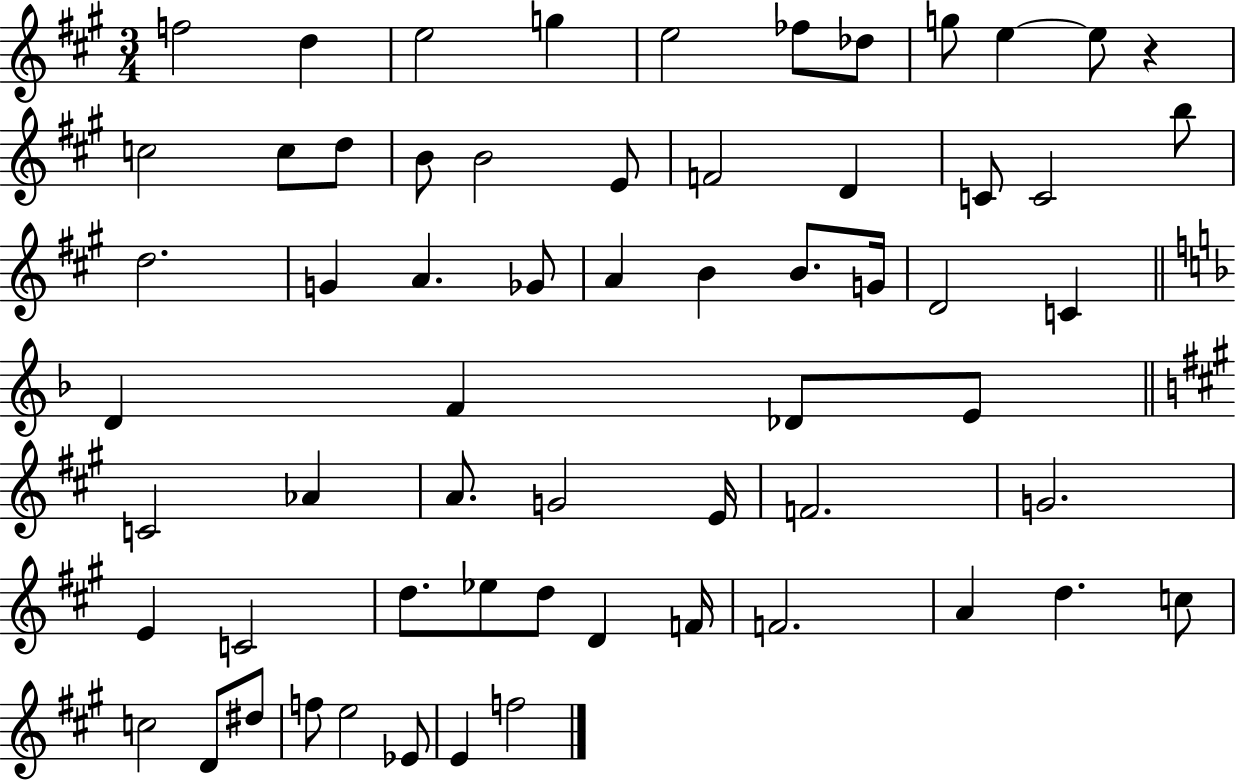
X:1
T:
M:3/4
L:1/8
K:A
=f4 d2 | e4 =g2 | e4 _f _d | =g e2- e z2 |
=c4 =c d | B B4 E | =F4 D2 | =C =C4 b |
d6 | =G2 A3 _G | A2 B2 B3/2 =G/2 | D4 =C2 ||
K:Dm
D2 F2 _D E ||
K:A
=C4 _A2 | A3/2 =G4 E/2 | =F6 | =G6 |
E2 =C4 | d3/2 _e d D2 =F/2 | =F6 | A2 d3 =c |
=c4 D ^d | =f e4 _E | E2 =f4 |]